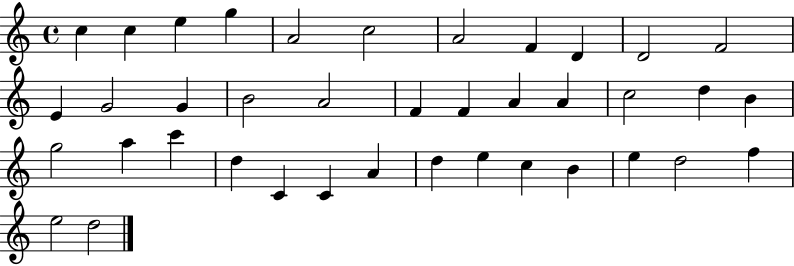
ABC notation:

X:1
T:
M:C
L:1/8
K:C
c2 c2 e2 g2 | A4 c4 | A4 F2 D2 | D4 F4 |
E2 G4 G2 | B4 A4 | F2 F2 A2 A2 | c4 d2 B2 |
g4 a2 c'2 | d2 C2 C2 A2 | d2 e2 c2 B2 | e2 d4 f2 |
e4 d4 |]